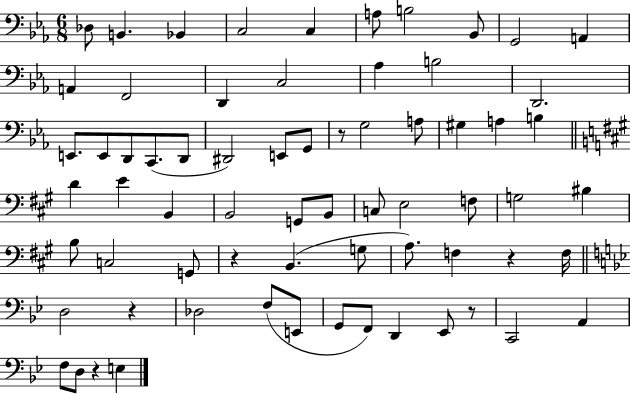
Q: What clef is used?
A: bass